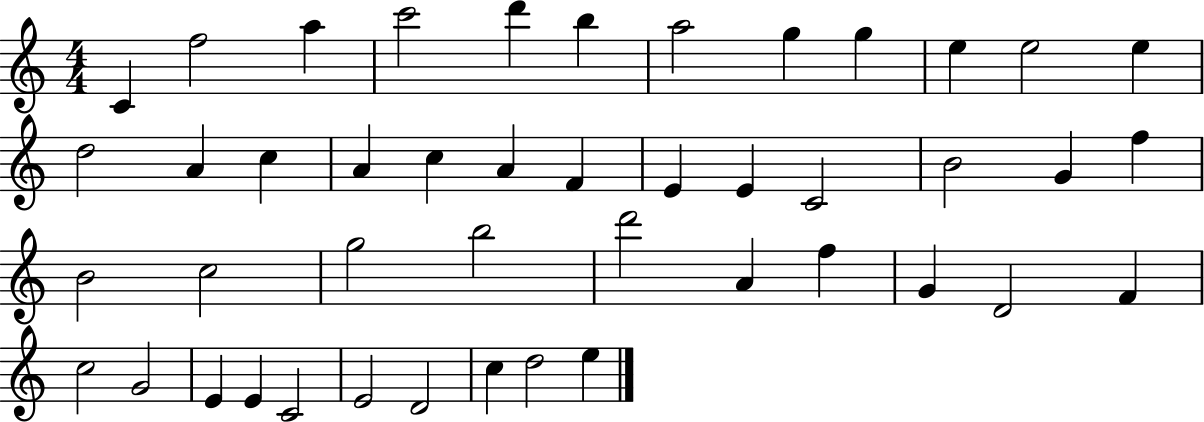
X:1
T:
M:4/4
L:1/8
K:C
C2 f4 a2 | c'4 d'2 b2 | a4 g2 g2 | e2 e4 e2 |
d4 A2 c2 | A2 c2 A2 F2 | E2 E2 C4 | B4 G2 f2 |
B4 c4 | g4 b4 | d'4 A2 f2 | G2 D4 F2 |
c4 G4 | E2 E2 C4 | E4 D4 | c2 d4 e2 |]